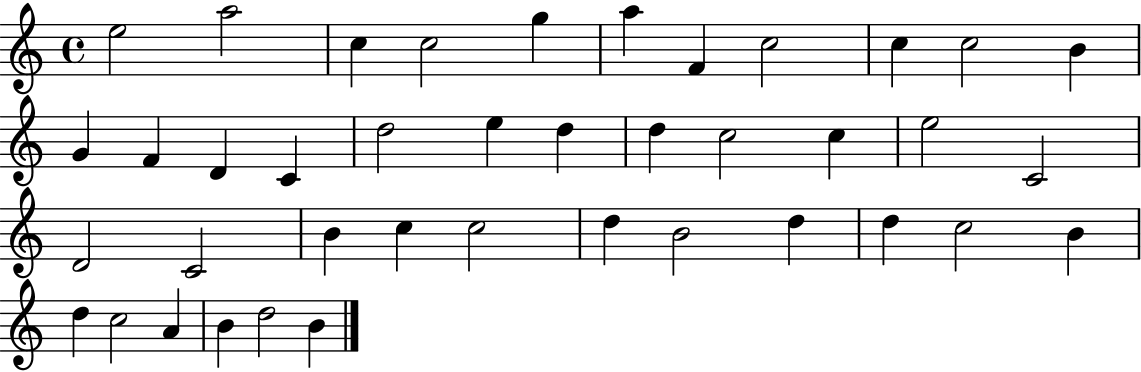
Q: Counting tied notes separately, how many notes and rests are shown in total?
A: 40